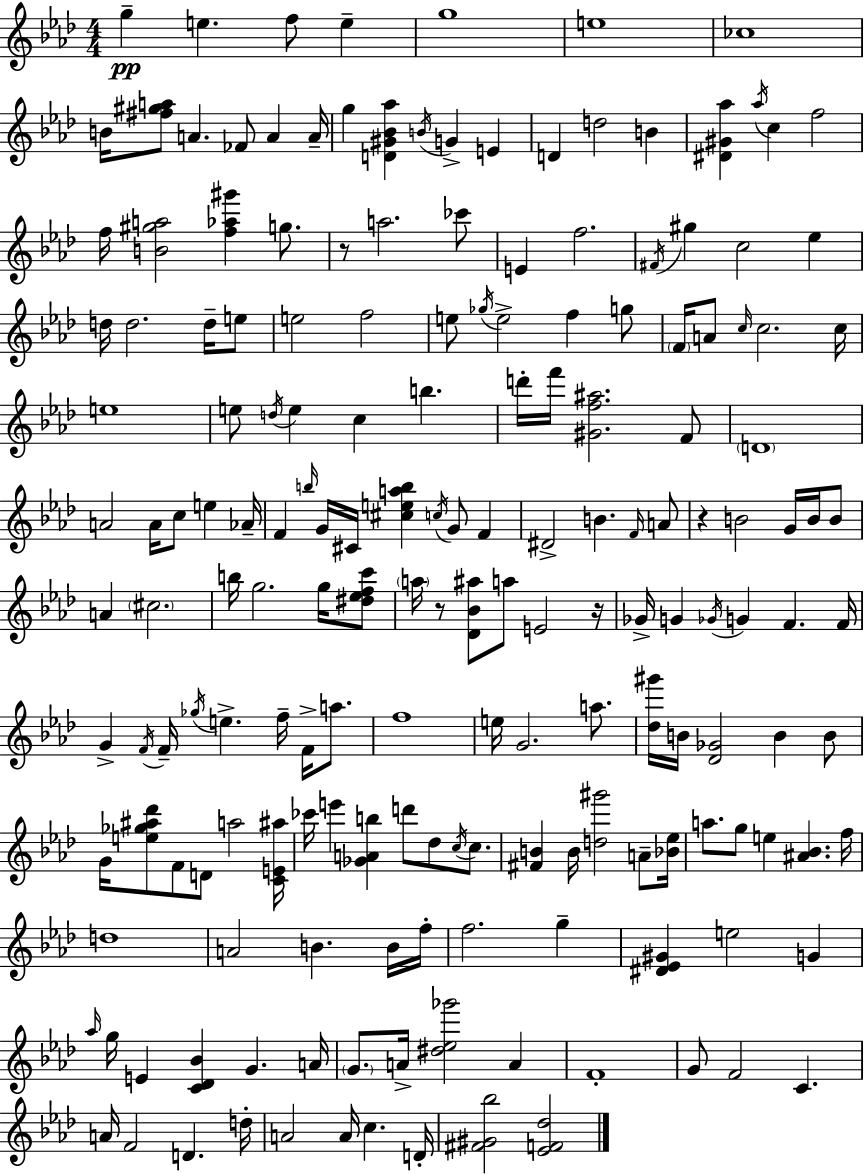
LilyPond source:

{
  \clef treble
  \numericTimeSignature
  \time 4/4
  \key aes \major
  g''4--\pp e''4. f''8 e''4-- | g''1 | e''1 | ces''1 | \break b'16 <fis'' gis'' a''>8 a'4. fes'8 a'4 a'16-- | g''4 <d' gis' bes' aes''>4 \acciaccatura { b'16 } g'4-> e'4 | d'4 d''2 b'4 | <dis' gis' aes''>4 \acciaccatura { aes''16 } c''4 f''2 | \break f''16 <b' gis'' a''>2 <f'' aes'' gis'''>4 g''8. | r8 a''2. ces'''8 | e'4 f''2. | \acciaccatura { fis'16 } gis''4 c''2 ees''4 | \break d''16 d''2. d''16-- e''8 | e''2 f''2 | e''8 \acciaccatura { ges''16 } e''2-> f''4 g''8 | \parenthesize f'16 a'8 \grace { c''16 } c''2. c''16 | \break e''1 | e''8 \acciaccatura { d''16 } e''4 c''4 b''4. | d'''16-. f'''16 <gis' f'' ais''>2. f'8 | \parenthesize d'1 | \break a'2 a'16 c''8 e''4 aes'16-- | f'4 \grace { b''16 } g'16 cis'16 <cis'' e'' a'' b''>4 \acciaccatura { c''16 } g'8 f'4 | dis'2-> b'4. \grace { f'16 } a'8 | r4 b'2 g'16 b'16 b'8 | \break a'4 \parenthesize cis''2. | b''16 g''2. g''16 <dis'' ees'' f'' c'''>8 | \parenthesize a''16 r8 <des' bes' ais''>8 a''8 e'2 r16 | ges'16-> g'4 \acciaccatura { ges'16 } g'4 f'4. f'16 | \break g'4-> \acciaccatura { f'16 } f'16-- \acciaccatura { ges''16 } e''4.-> f''16-- f'16-> a''8. | f''1 | e''16 g'2. a''8. | <des'' gis'''>16 b'16 <des' ges'>2 b'4 b'8 | \break g'16 <e'' ges'' ais'' des'''>8 f'8 d'8 a''2 <c' e' ais''>16 | ces'''16 e'''4 <ges' a' b''>4 d'''8 des''8 \acciaccatura { c''16 } c''8. | <fis' b'>4 b'16 <d'' gis'''>2 a'8-- <bes' ees''>16 | a''8. g''8 e''4 <ais' bes'>4. f''16 | \break d''1 | a'2 b'4. b'16 f''16-. | f''2. g''4-- | <dis' ees' gis'>4 e''2 g'4 | \break \grace { aes''16 } g''16 e'4 <c' des' bes'>4 g'4. a'16 | \parenthesize g'8. a'16-> <dis'' ees'' ges'''>2 a'4 | f'1-. | g'8 f'2 c'4. | \break a'16 f'2 d'4. d''16-. | a'2 a'16 c''4. d'16-. | <fis' gis' bes''>2 <ees' f' des''>2 | \bar "|."
}